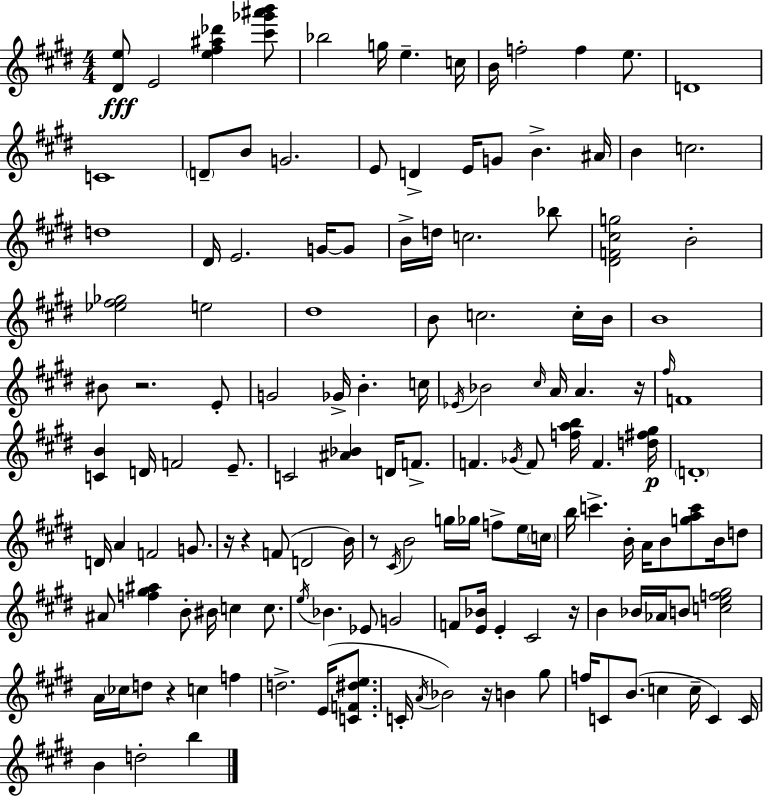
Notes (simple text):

[D#4,E5]/e E4/h [E5,F#5,A#5,Db6]/q [C#6,Gb6,A#6,B6]/e Bb5/h G5/s E5/q. C5/s B4/s F5/h F5/q E5/e. D4/w C4/w D4/e B4/e G4/h. E4/e D4/q E4/s G4/e B4/q. A#4/s B4/q C5/h. D5/w D#4/s E4/h. G4/s G4/e B4/s D5/s C5/h. Bb5/e [D#4,F4,C#5,G5]/h B4/h [Eb5,F#5,Gb5]/h E5/h D#5/w B4/e C5/h. C5/s B4/s B4/w B#4/e R/h. E4/e G4/h Gb4/s B4/q. C5/s {Eb4/s} Bb4/h {C#5/s} A4/s A4/q. R/s {F#5/s} F4/w [C4,B4]/q D4/s F4/h E4/e. C4/h [A#4,Bb4]/q D4/s F4/e. F4/q. {Gb4/s} F4/e [F5,A5,B5]/s F4/q. [D5,F#5,G#5]/s D4/w D4/s A4/q F4/h G4/e. R/s R/q F4/e D4/h B4/s R/e {C#4/s} B4/h G5/s Gb5/s F5/e E5/s C5/s B5/s C6/q. B4/s A4/s B4/e [G5,A5,C6]/e B4/s D5/e A#4/e [F5,G#5,A#5]/q B4/e B#4/s C5/q C5/e. {E5/s} Bb4/q. Eb4/e G4/h F4/e [E4,Bb4]/s E4/q C#4/h R/s B4/q Bb4/s Ab4/s B4/e [C5,E5,F5,G#5]/h A4/s Cb5/s D5/e R/q C5/q F5/q D5/h. E4/s [C4,F4,D#5,E5]/e. C4/s {A4/s} Bb4/h R/s B4/q G#5/e F5/s C4/e B4/e. C5/q C5/s C4/q C4/s B4/q D5/h B5/q